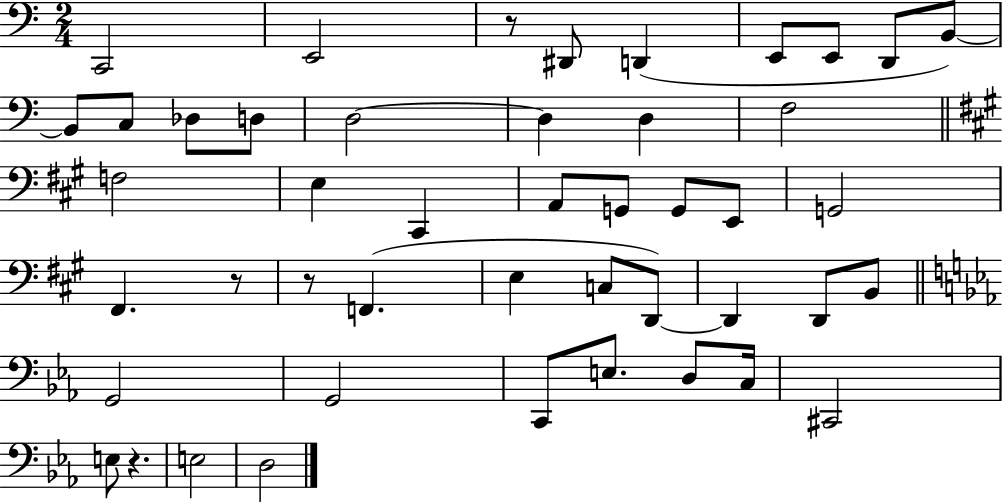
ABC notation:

X:1
T:
M:2/4
L:1/8
K:C clef=bass
C,,4 | E,,4 | z ^D,, (=D,,2 | E,, E,, D,, B,,-) |
B,, C, _D, =D, | D,4- | D,2 D,2 | F,4 ||
K:A clef=bass
=F,4 | E,2 C,,2 | A,, =G,, =G,, E,, | =G,,4 |
F,,3 z | z (=F,,3 | E,2 =C, D,,-) | D,,2 D,, B,, ||
K:Eb clef=bass
G,,4 | G,,4 | C,, =E,3/2 D, C,/2 | ^C,,4 |
=E, z3 | =E,4 | D,4 |]